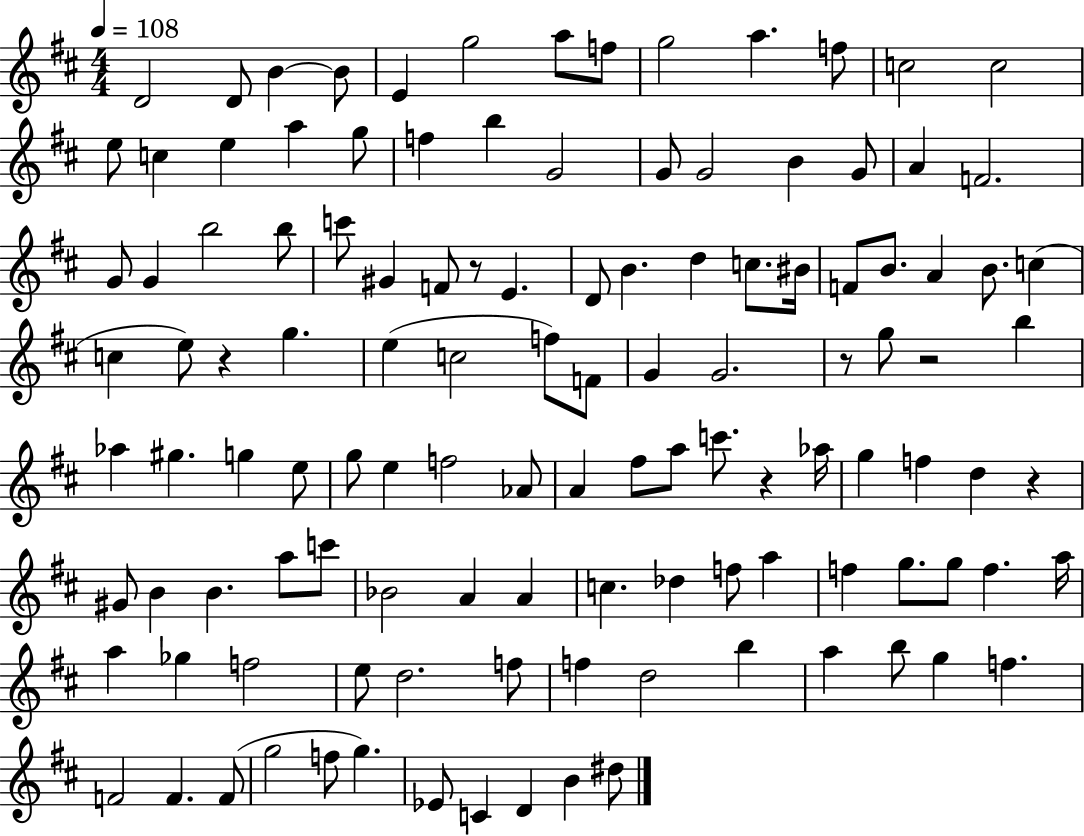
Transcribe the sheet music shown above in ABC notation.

X:1
T:
M:4/4
L:1/8
Q:1/4=108
K:D
D4 D B2- B | E2 g4 a =f | g4 a3 =f | =c4 =c4 |
e =c2 e2 a2 g | =f2 b2 G4 | G G4 B2 G | A2 =F6 |
G G2 b4 b | =c' ^G2 =F z E3 | D B3 d2 =c3/2 ^B/2 | =F B3/2 A2 B3/2 (=c2 |
=c2 e) z2 g3 | (e2 =c4 =f) =F | G2 G6 | z g z4 b2 |
_a2 ^g3 =g2 e | g e2 =f4 _A | A2 f a =c'3/2 z2 _a/2 | g2 =f2 d2 z2 |
^G B2 B3 a =c' | _B4 A2 A2 | =c3 _d2 =f a2 | =f2 g3/2 g =f3 a/2 |
a2 _g2 =f4 | e d6 =f | =f2 d4 b2 | a2 b g2 =f3 |
=F4 =F3 (=F | g4 =f g3) | _E =C2 D2 B2 ^d |]